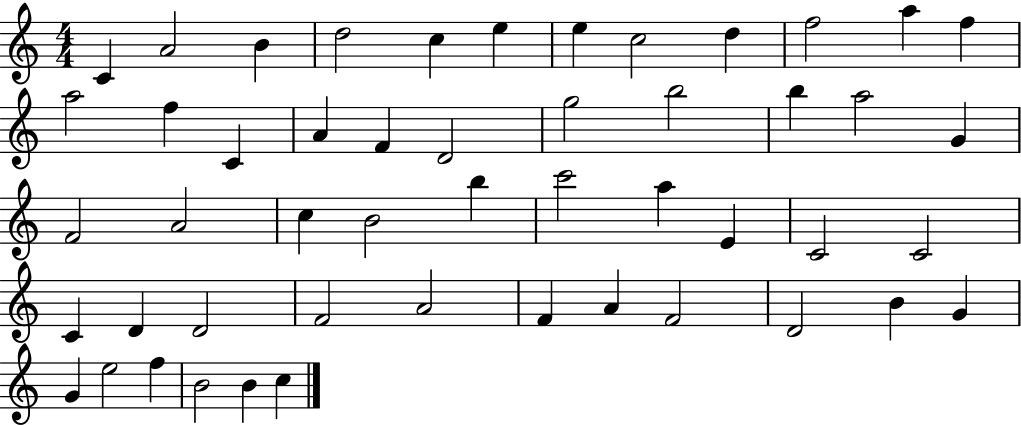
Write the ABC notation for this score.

X:1
T:
M:4/4
L:1/8
K:C
C2 A4 B2 | d4 c2 e2 | e2 c4 d2 | f4 a2 f2 |
a4 f2 C2 | A2 F2 D4 | g4 b4 | b2 a4 G2 |
F4 A4 | c2 B4 b2 | c'4 a2 E2 | C4 C4 |
C2 D2 D4 | F4 A4 | F2 A2 F4 | D4 B2 G2 |
G2 e4 f2 | B4 B2 c2 |]